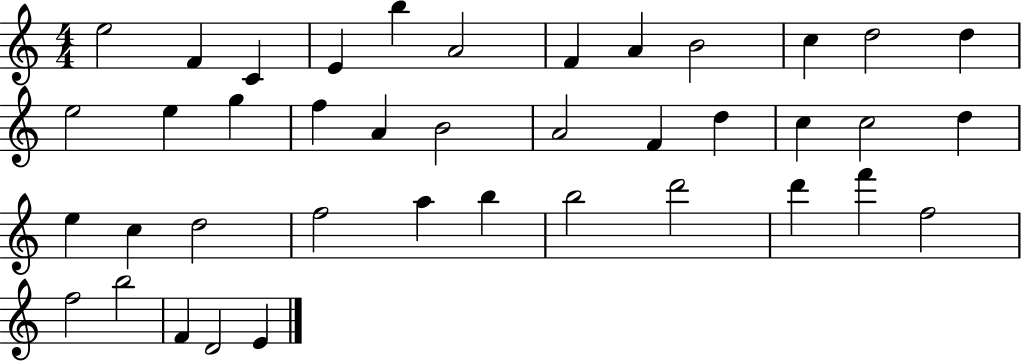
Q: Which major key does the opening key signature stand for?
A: C major